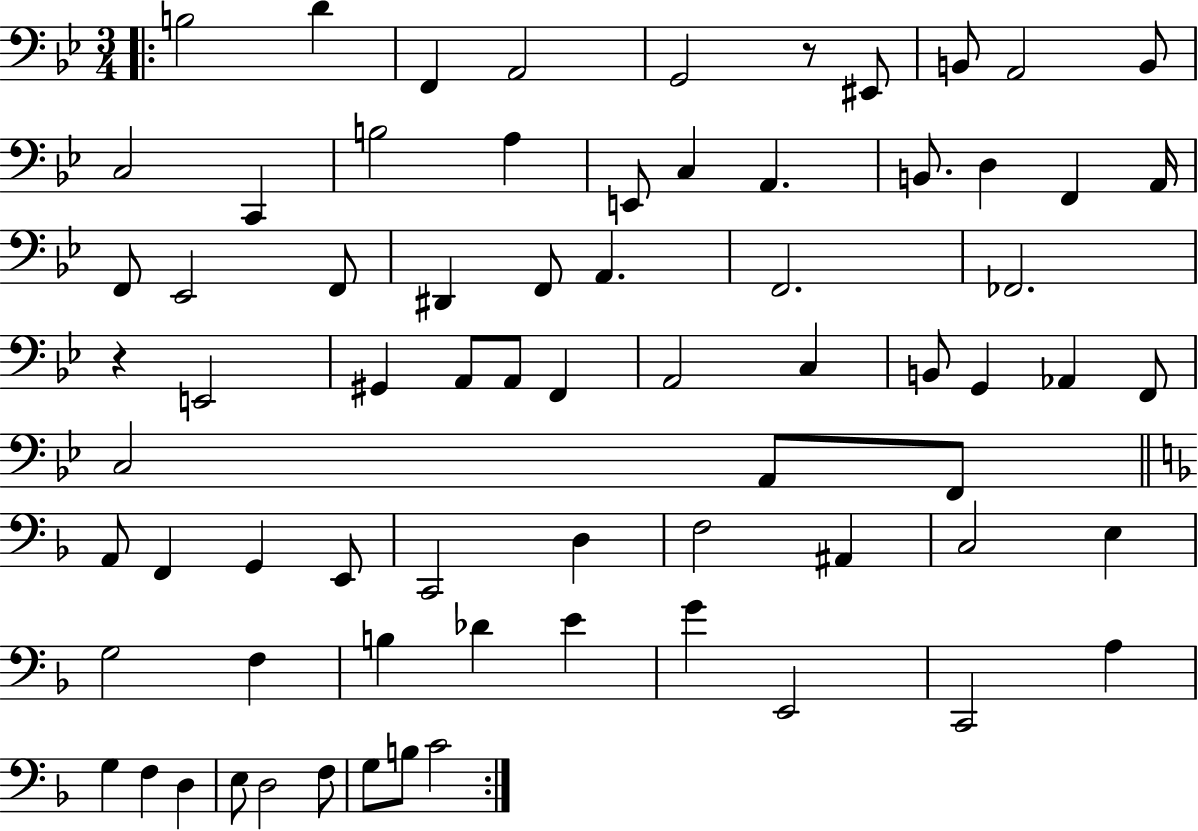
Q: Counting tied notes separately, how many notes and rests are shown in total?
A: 72